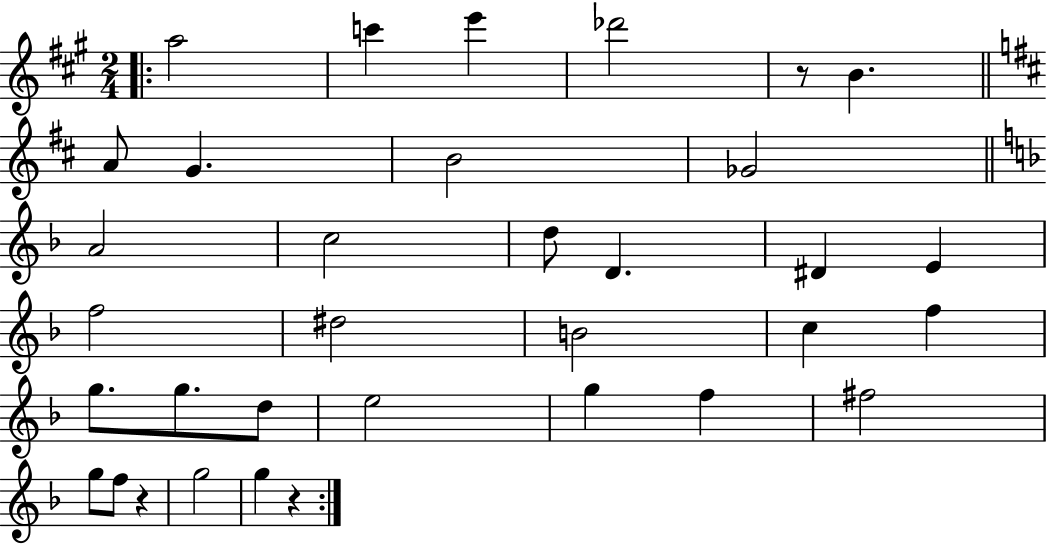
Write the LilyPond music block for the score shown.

{
  \clef treble
  \numericTimeSignature
  \time 2/4
  \key a \major
  \repeat volta 2 { \bar ".|:" a''2 | c'''4 e'''4 | des'''2 | r8 b'4. | \break \bar "||" \break \key b \minor a'8 g'4. | b'2 | ges'2 | \bar "||" \break \key f \major a'2 | c''2 | d''8 d'4. | dis'4 e'4 | \break f''2 | dis''2 | b'2 | c''4 f''4 | \break g''8. g''8. d''8 | e''2 | g''4 f''4 | fis''2 | \break g''8 f''8 r4 | g''2 | g''4 r4 | }
}